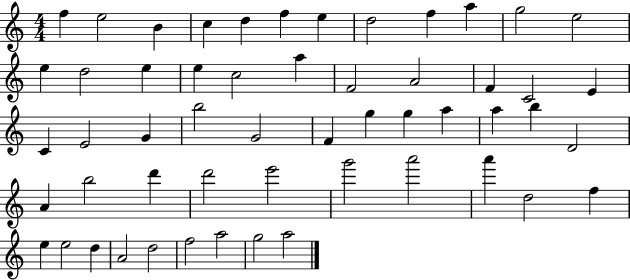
F5/q E5/h B4/q C5/q D5/q F5/q E5/q D5/h F5/q A5/q G5/h E5/h E5/q D5/h E5/q E5/q C5/h A5/q F4/h A4/h F4/q C4/h E4/q C4/q E4/h G4/q B5/h G4/h F4/q G5/q G5/q A5/q A5/q B5/q D4/h A4/q B5/h D6/q D6/h E6/h G6/h A6/h A6/q D5/h F5/q E5/q E5/h D5/q A4/h D5/h F5/h A5/h G5/h A5/h